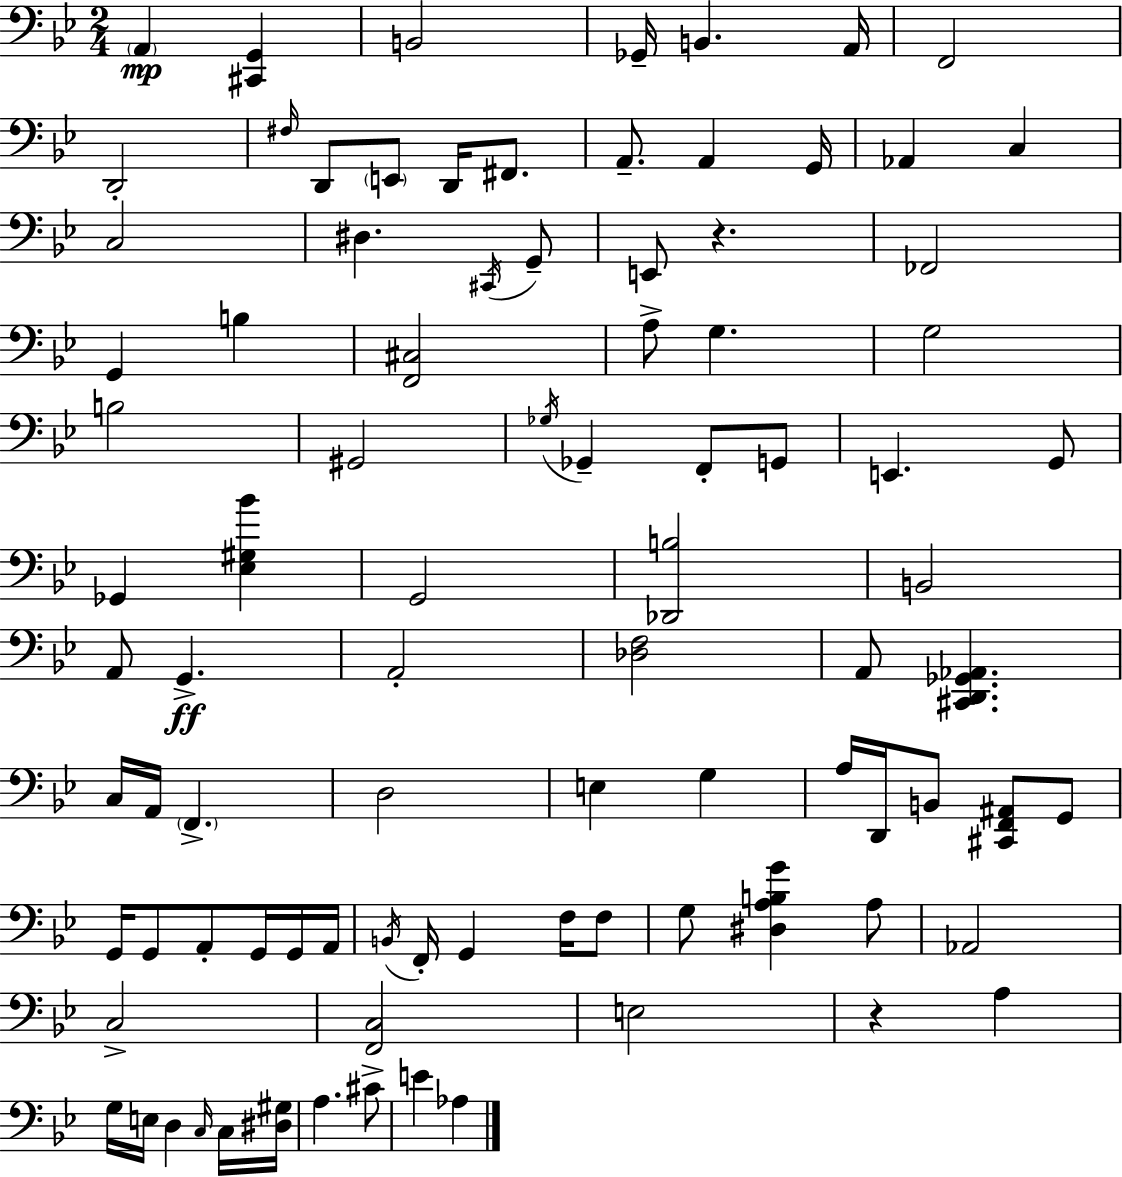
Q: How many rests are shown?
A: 2